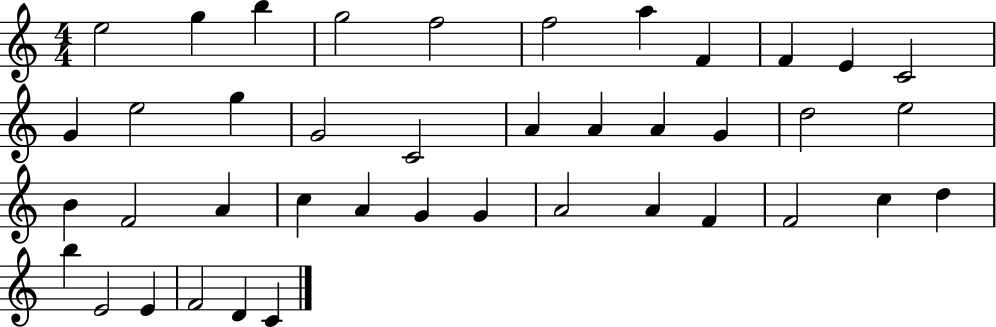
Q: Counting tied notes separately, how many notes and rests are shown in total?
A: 41